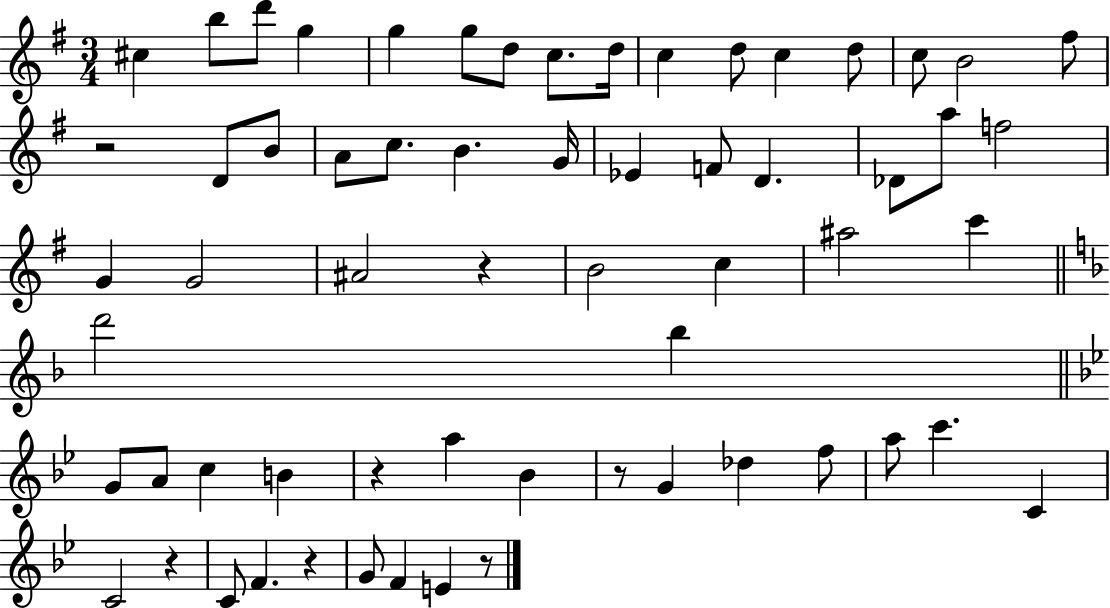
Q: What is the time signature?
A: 3/4